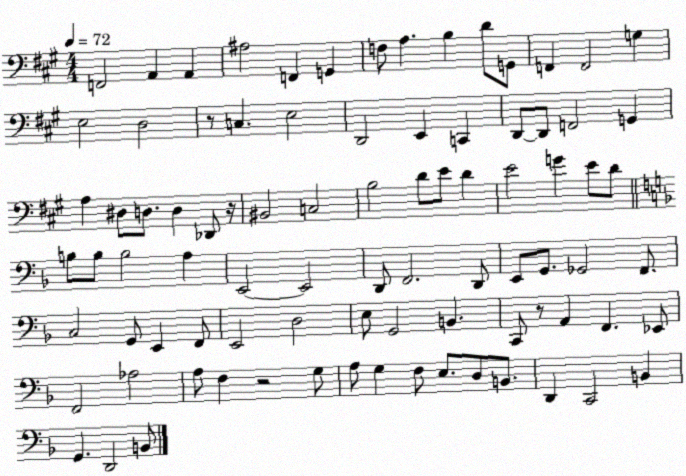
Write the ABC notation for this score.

X:1
T:
M:4/4
L:1/8
Q:1/4=72
K:A clef=bass
=F,,4 A,,2 A,,2 | ^A,4 =F,,2 =G,,2 | =F, A,3 B,2 D =G,, | =F,,2 =F,,4 =G,2 |
E,4 D,4 | z =C,3 E,4 | D,,4 E,,2 =C,,2 | D,,- D,, =F,,4 =G,,2 |
A,2 ^D, =D,3/2 =D,2 _D,, z/2 | ^B,,4 =C,4 | B,4 D E D2 | E4 =G2 E D ||
K:Dm clef=bass
=B, =B, =B,4 A,2 | E,,4- E,,4 | D,, F,,6 D,, | E,, G,,3/2 _G,,4 F,,3/2 |
C,4 G,, E,,2 F,, | E,,4 D,4 | E, G,,4 =B,,3 | C,, z A,,2 F,,3 _E,, |
F,,4 _A,4 | A, F,2 z4 G, | A, G,2 F, E,3/2 D, =B,,3/2 | D,,2 C,,4 =B,,2 |
G,,3 D,,4 =B,, |]